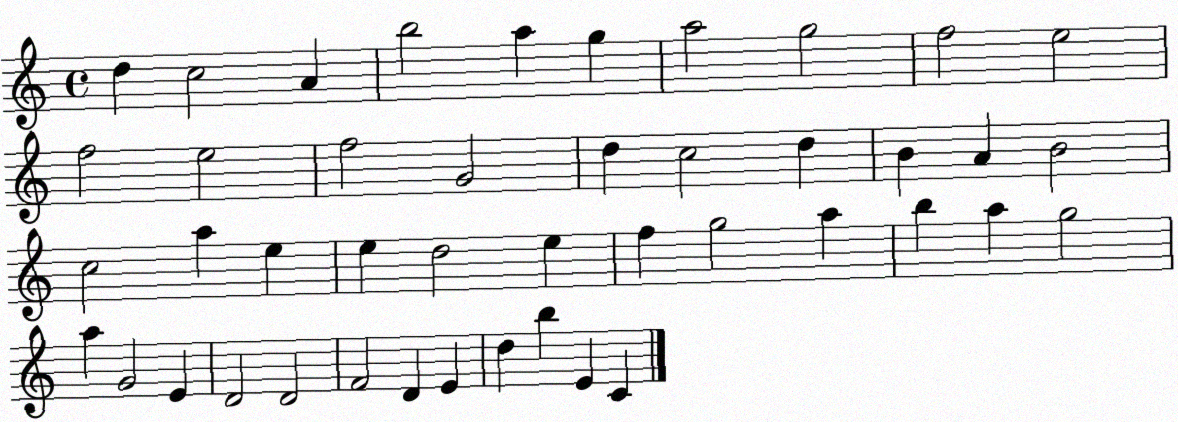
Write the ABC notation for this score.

X:1
T:
M:C
L:1/8
K:C
d2 c4 A2 | b4 a2 g2 | a4 g4 | f4 e4 |
f4 e4 | f4 G4 | d2 c4 d2 | B2 A2 B4 |
c4 a2 e2 | e2 d4 e2 | f2 g4 a2 | b2 a2 g4 |
a2 G4 E2 | D4 D4 | F4 D2 E2 | d2 b2 E2 C2 |]